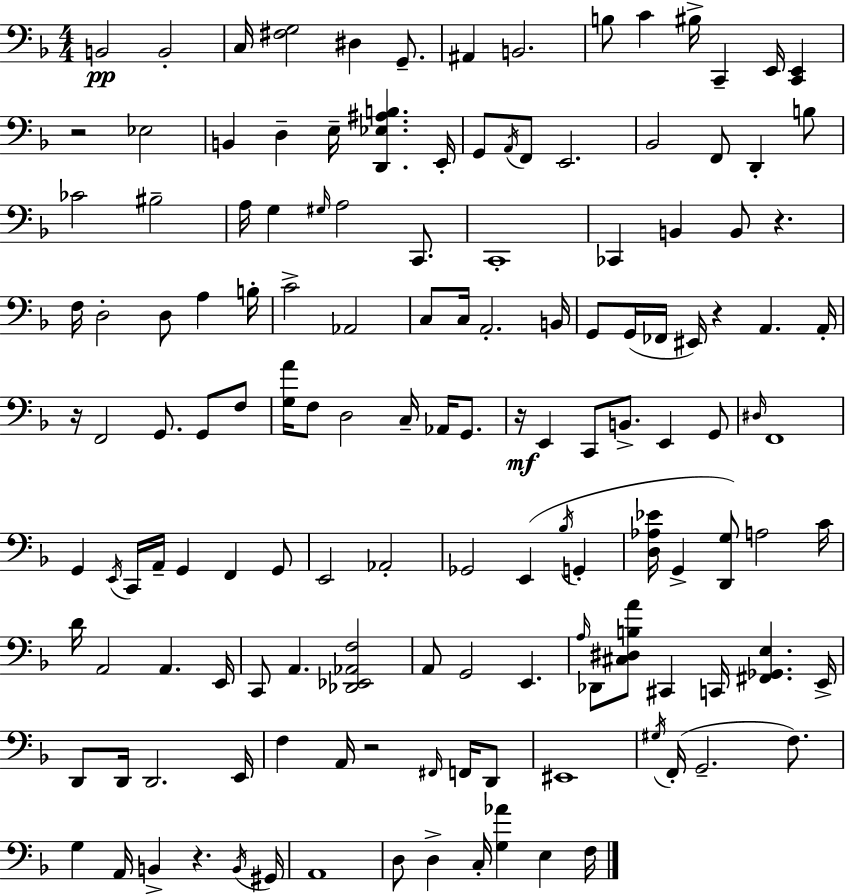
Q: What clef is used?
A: bass